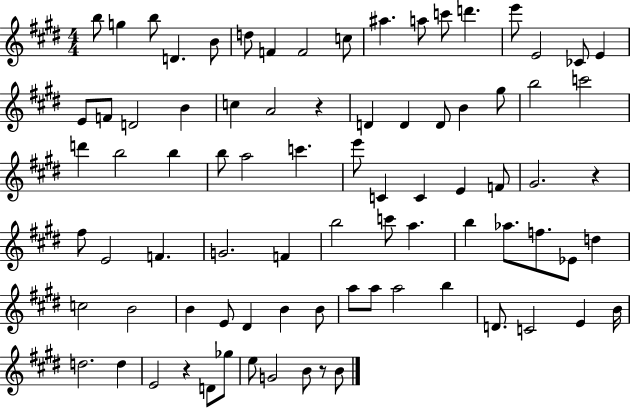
B5/e G5/q B5/e D4/q. B4/e D5/e F4/q F4/h C5/e A#5/q. A5/e C6/e D6/q. E6/e E4/h Cb4/e E4/q E4/e F4/e D4/h B4/q C5/q A4/h R/q D4/q D4/q D4/e B4/q G#5/e B5/h C6/h D6/q B5/h B5/q B5/e A5/h C6/q. E6/e C4/q C4/q E4/q F4/e G#4/h. R/q F#5/e E4/h F4/q. G4/h. F4/q B5/h C6/e A5/q. B5/q Ab5/e. F5/e. Eb4/e D5/q C5/h B4/h B4/q E4/e D#4/q B4/q B4/e A5/e A5/e A5/h B5/q D4/e. C4/h E4/q B4/s D5/h. D5/q E4/h R/q D4/e Gb5/e E5/e G4/h B4/e R/e B4/e